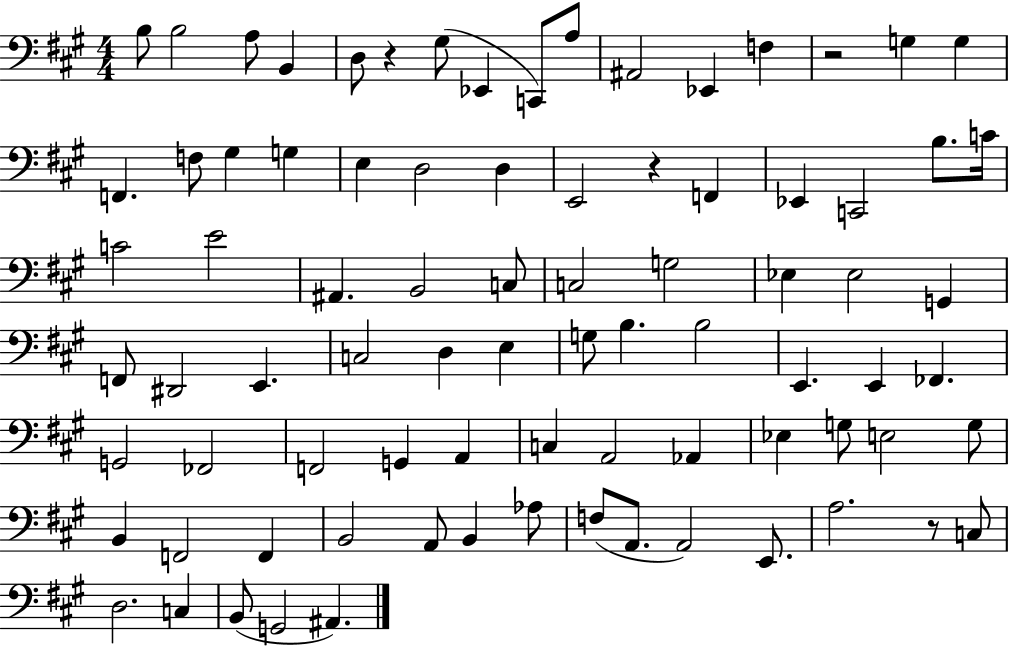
X:1
T:
M:4/4
L:1/8
K:A clef=bass
B, B,4 A, B,,2 | D, z2 (G, _E,,2 =C,,) A, | ^A,,4 _E,,2 =F,2 | z4 =G,2 =G,2 |
=F,,3 =F, G,2 =G,2 | E,2 D,4 D,2 | E,,4 z2 =F,,2 | _E,,2 =C,,4 B,3/2 =C/2 |
=C4 E4 | ^A,,3 B,,4 =C, | =C,4 =G,4 | _E,2 _E,4 =G,,2 |
=F,, ^D,,4 E,,3 | =C,4 D,2 E,2 | =G, B,3 B,4 | E,,3 E,,2 _F,,3 |
=G,,4 _F,,4 | =F,,4 =G,,2 A,,2 | =C,2 A,,4 _A,,2 | _E,2 =G, =E,4 =G, |
B,,2 =F,,4 =F,,2 | B,,4 A,, B,,2 _A, | (=F, A,,3/2 A,,4) E,,3/2 | A,6 z =C, |
D,6 =C,2 | (B,, =G,,4 ^A,,3) |]